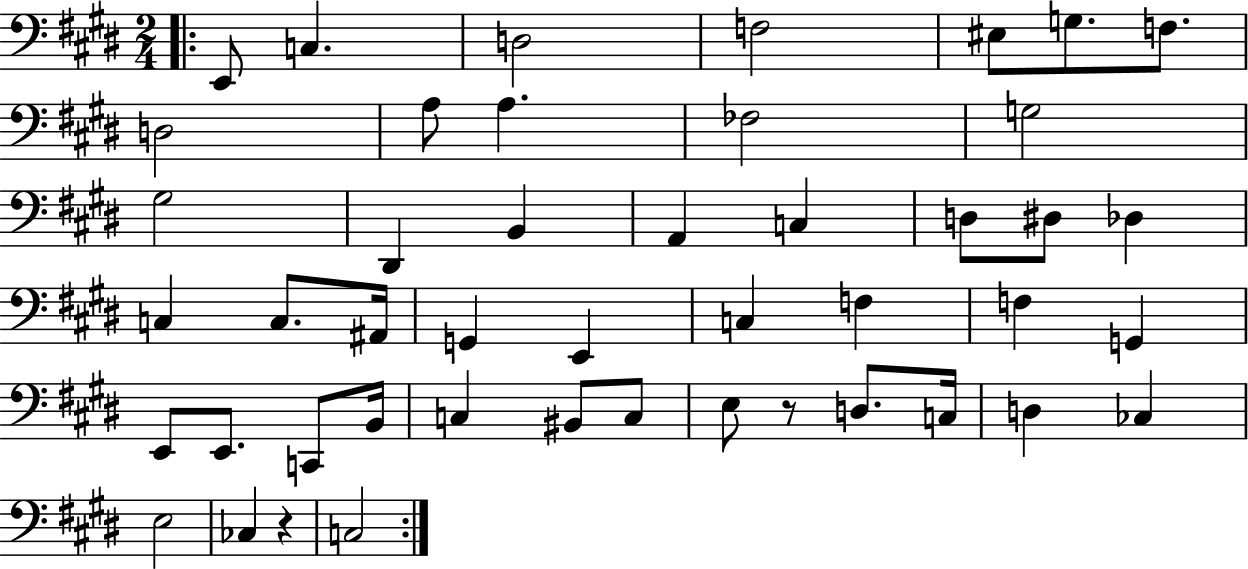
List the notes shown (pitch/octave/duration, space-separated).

E2/e C3/q. D3/h F3/h E#3/e G3/e. F3/e. D3/h A3/e A3/q. Fb3/h G3/h G#3/h D#2/q B2/q A2/q C3/q D3/e D#3/e Db3/q C3/q C3/e. A#2/s G2/q E2/q C3/q F3/q F3/q G2/q E2/e E2/e. C2/e B2/s C3/q B#2/e C3/e E3/e R/e D3/e. C3/s D3/q Cb3/q E3/h Cb3/q R/q C3/h